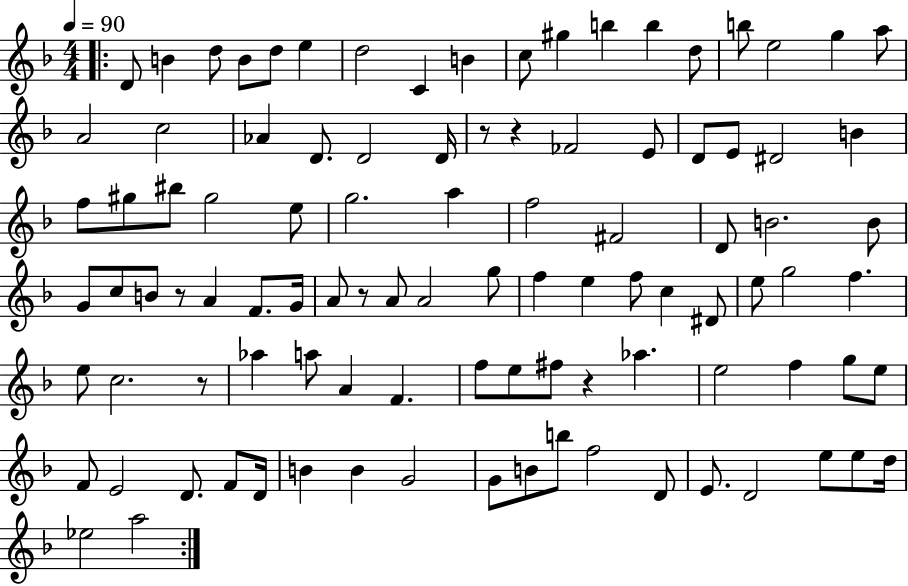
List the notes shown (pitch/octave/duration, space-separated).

D4/e B4/q D5/e B4/e D5/e E5/q D5/h C4/q B4/q C5/e G#5/q B5/q B5/q D5/e B5/e E5/h G5/q A5/e A4/h C5/h Ab4/q D4/e. D4/h D4/s R/e R/q Fb4/h E4/e D4/e E4/e D#4/h B4/q F5/e G#5/e B#5/e G#5/h E5/e G5/h. A5/q F5/h F#4/h D4/e B4/h. B4/e G4/e C5/e B4/e R/e A4/q F4/e. G4/s A4/e R/e A4/e A4/h G5/e F5/q E5/q F5/e C5/q D#4/e E5/e G5/h F5/q. E5/e C5/h. R/e Ab5/q A5/e A4/q F4/q. F5/e E5/e F#5/e R/q Ab5/q. E5/h F5/q G5/e E5/e F4/e E4/h D4/e. F4/e D4/s B4/q B4/q G4/h G4/e B4/e B5/e F5/h D4/e E4/e. D4/h E5/e E5/e D5/s Eb5/h A5/h